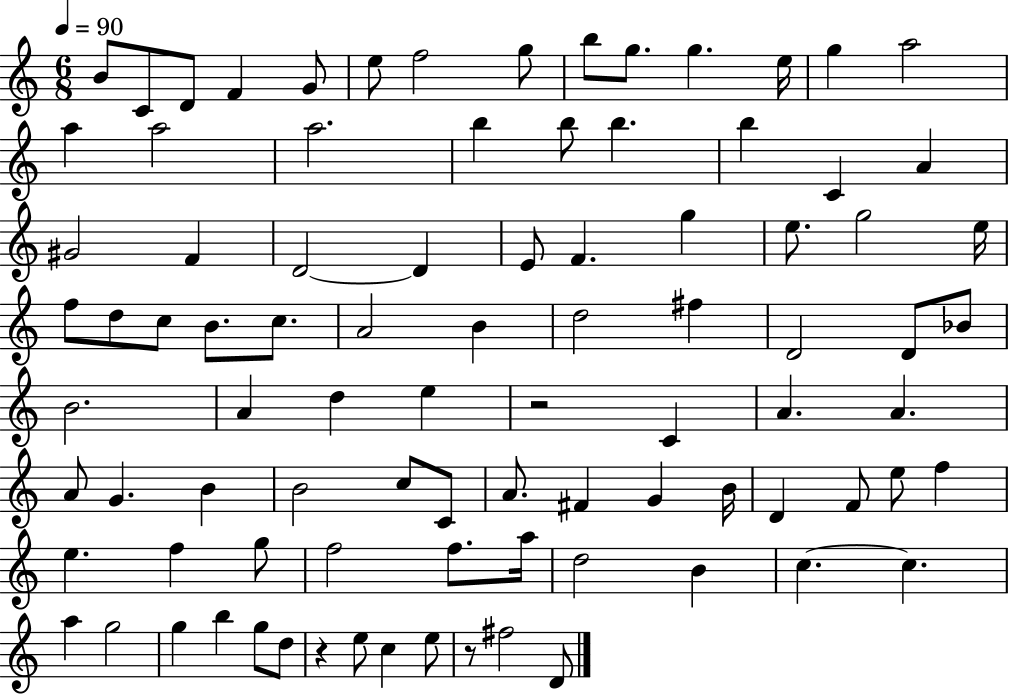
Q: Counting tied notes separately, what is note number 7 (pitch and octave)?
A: F5